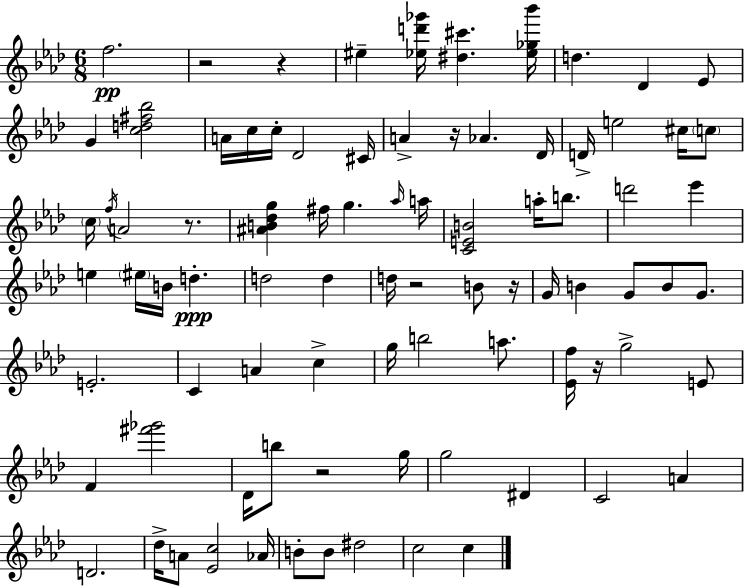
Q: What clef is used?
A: treble